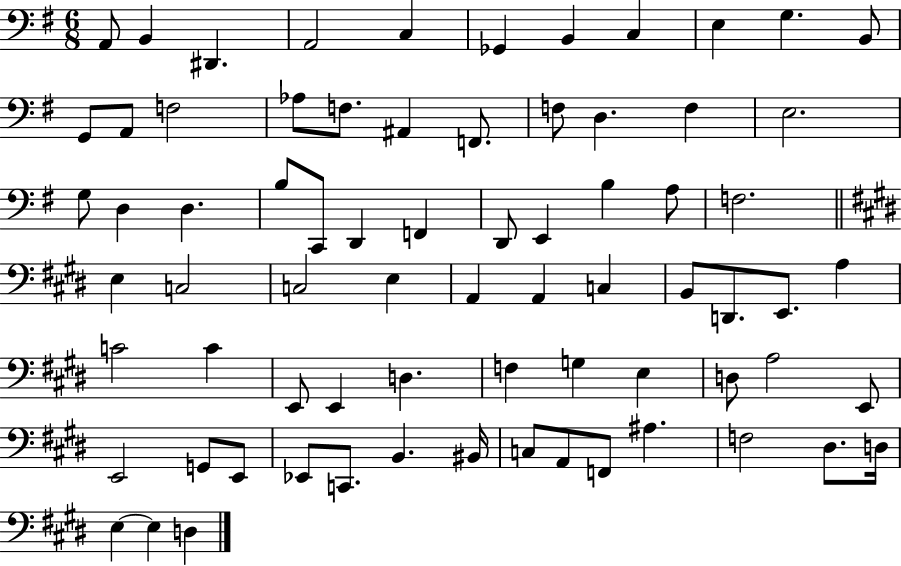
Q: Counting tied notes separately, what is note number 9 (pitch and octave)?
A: E3